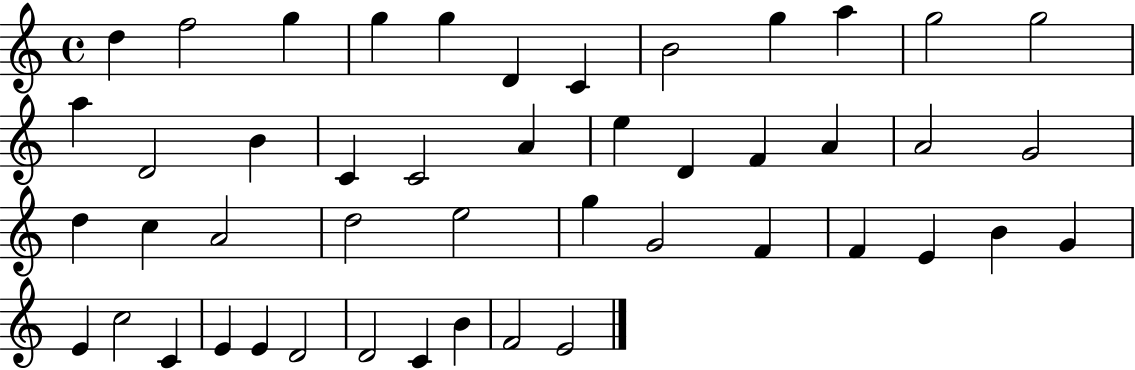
D5/q F5/h G5/q G5/q G5/q D4/q C4/q B4/h G5/q A5/q G5/h G5/h A5/q D4/h B4/q C4/q C4/h A4/q E5/q D4/q F4/q A4/q A4/h G4/h D5/q C5/q A4/h D5/h E5/h G5/q G4/h F4/q F4/q E4/q B4/q G4/q E4/q C5/h C4/q E4/q E4/q D4/h D4/h C4/q B4/q F4/h E4/h